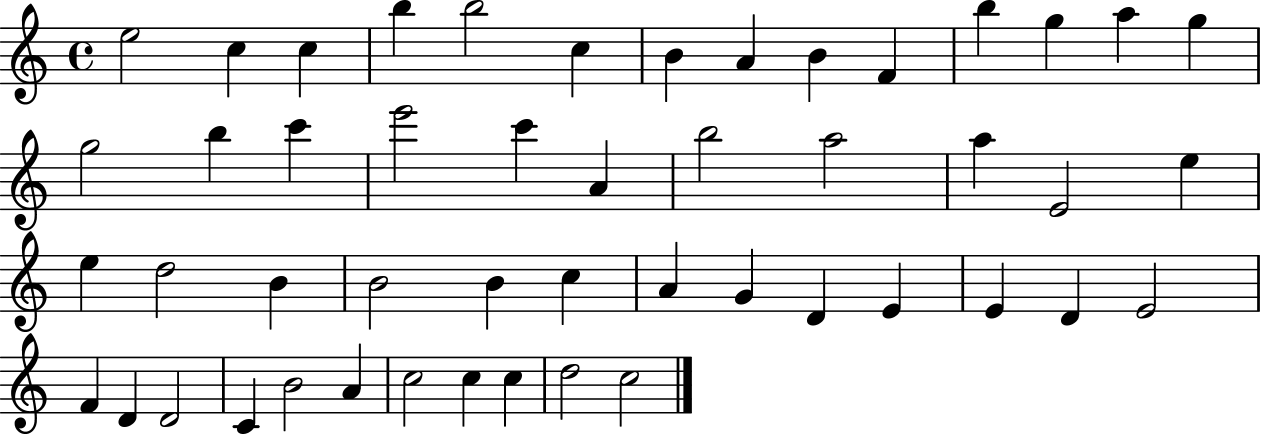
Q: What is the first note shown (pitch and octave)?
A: E5